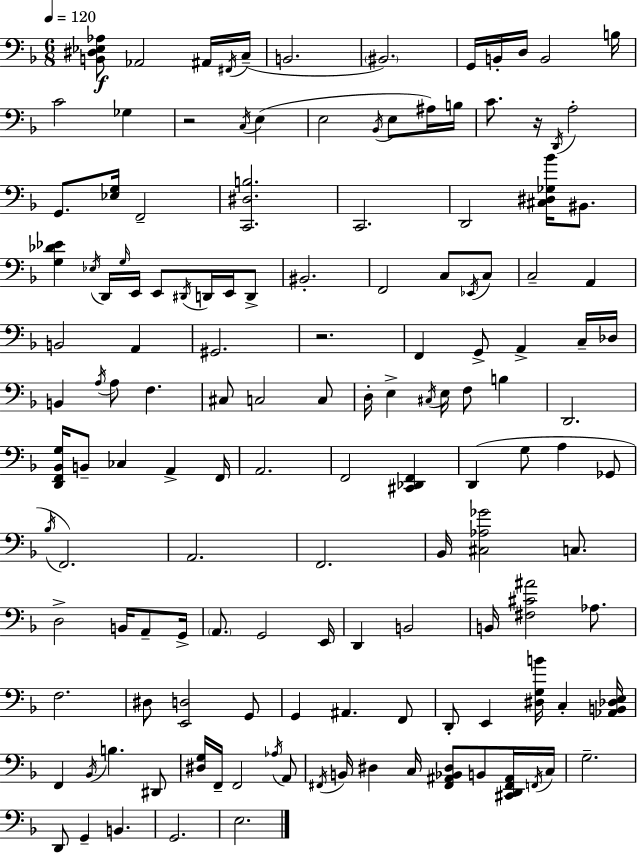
[B2,D#3,Eb3,Ab3]/e Ab2/h A#2/s {F#2/s} C3/s B2/h. B#2/h. G2/s B2/s D3/s B2/h B3/s C4/h Gb3/q R/h {C3/s} E3/q E3/h {Bb2/s} E3/e A#3/s B3/s C4/e. R/s {D2/s} A3/h G2/e. [Eb3,G3]/s F2/h [C2,D#3,B3]/h. C2/h. D2/h [C#3,D#3,Gb3,Bb4]/s B#2/e. [G3,Db4,Eb4]/q {Eb3/s} D2/s {G3/s} E2/s E2/e {D#2/s} D2/s E2/s D2/e B#2/h. F2/h C3/e {Eb2/s} C3/e C3/h A2/q B2/h A2/q G#2/h. R/h. F2/q G2/e A2/q C3/s Db3/s B2/q {A3/s} A3/e F3/q. C#3/e C3/h C3/e D3/s E3/q {C#3/s} E3/s F3/e B3/q D2/h. [D2,F2,Bb2,G3]/s B2/e Cb3/q A2/q F2/s A2/h. F2/h [C#2,Db2,F2]/q D2/q G3/e A3/q Gb2/e {Bb3/s} F2/h. A2/h. F2/h. Bb2/s [C#3,Ab3,Gb4]/h C3/e. D3/h B2/s A2/e G2/s A2/e. G2/h E2/s D2/q B2/h B2/s [F#3,C#4,A#4]/h Ab3/e. F3/h. D#3/e [E2,D3]/h G2/e G2/q A#2/q. F2/e D2/e E2/q [D#3,G3,B4]/s C3/q [Ab2,B2,Db3,E3]/s F2/q {Bb2/s} B3/q. D#2/e [D#3,G3]/s F2/s F2/h {Ab3/s} A2/e {F#2/s} B2/s D#3/q C3/s [F#2,A#2,Bb2,D#3]/e B2/e [C#2,D2,F#2,A#2]/s {F2/s} C3/s G3/h. D2/e G2/q B2/q. G2/h. E3/h.